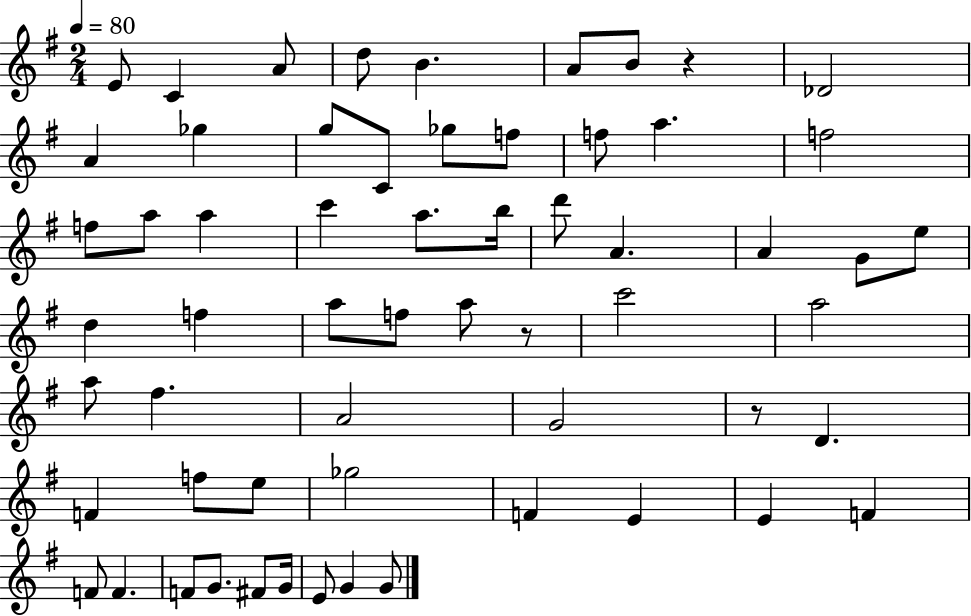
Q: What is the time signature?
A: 2/4